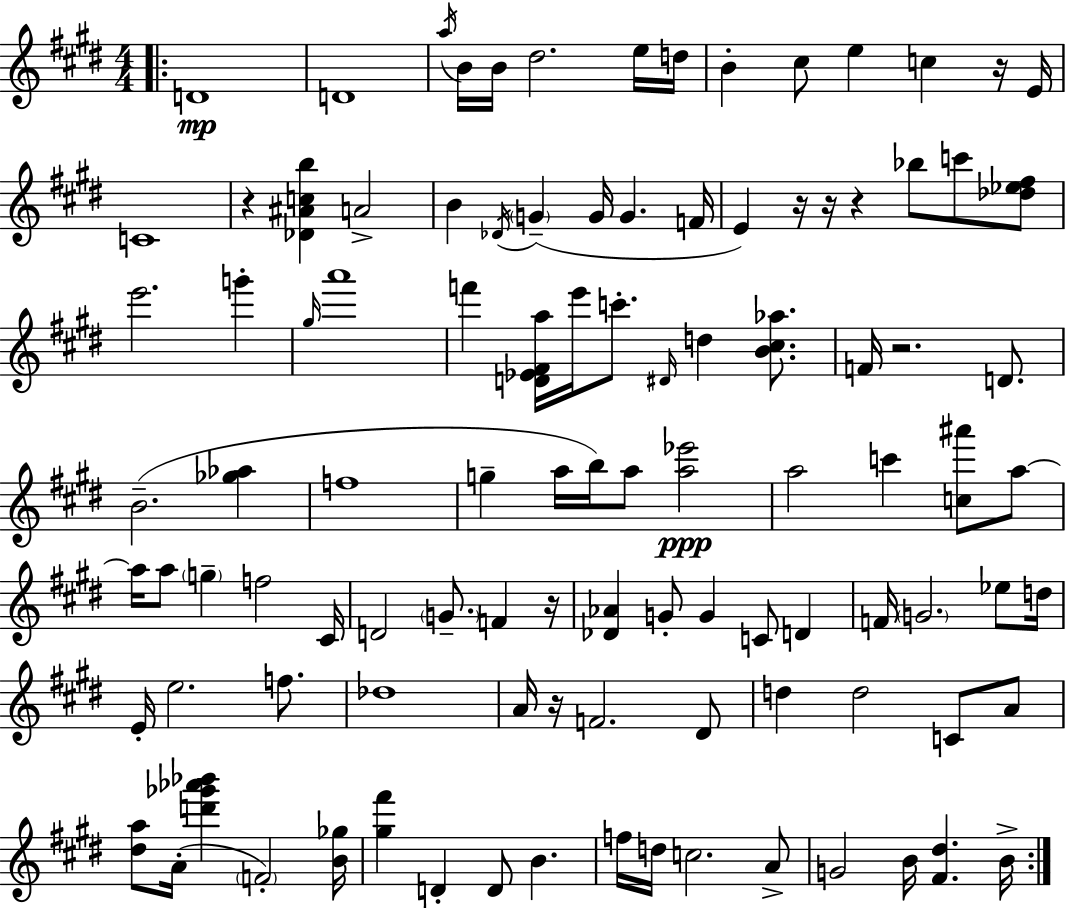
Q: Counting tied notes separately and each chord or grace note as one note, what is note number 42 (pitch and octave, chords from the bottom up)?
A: F5